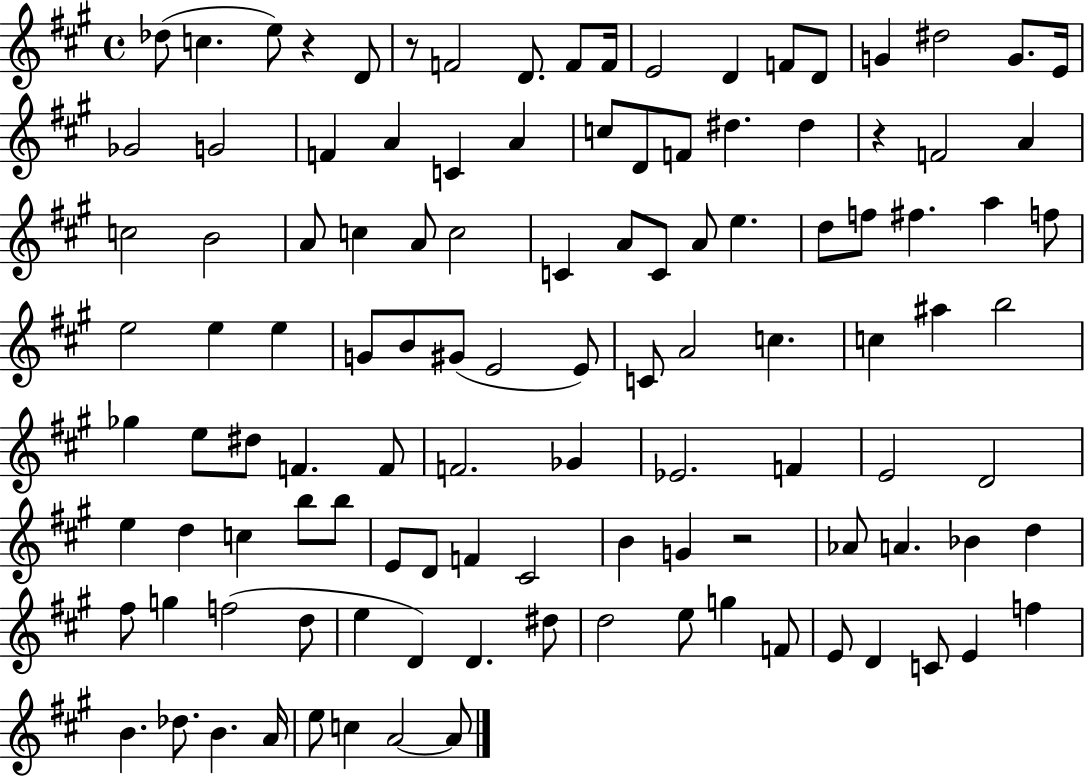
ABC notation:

X:1
T:
M:C
L:1/8
K:A
(_d =c3 e) z2 =D | z =F4 D3/2 =F =F/2 | E4 D2 =F D | =G2 ^d4 =G3/2 E/2 |
_G4 =G4 | =F2 A2 =C2 A2 | =c D =F ^d3 ^d2 | z2 =F4 A2 |
=c4 B4 | A =c2 A =c4 | =C2 A =C A e3 | d =f ^f3 a2 =f |
e4 e2 e2 | =G B (^G E4 E) | =C A4 =c3 | =c2 ^a2 b4 |
_g2 e ^d =F3 =F | =F6 _G2 | _E6 =F2 | E4 D4 |
e2 d2 =c2 b b | E D =F2 C4 | B2 =G2 z4 | _A =A3 _B2 d2 |
f =g2 (=f4 d | e2 D2) D3 ^d | d4 e =g2 =F | E D2 =C E2 =f2 |
B3 _d3/2 B3 A/2 | e =c2 A4- A |]